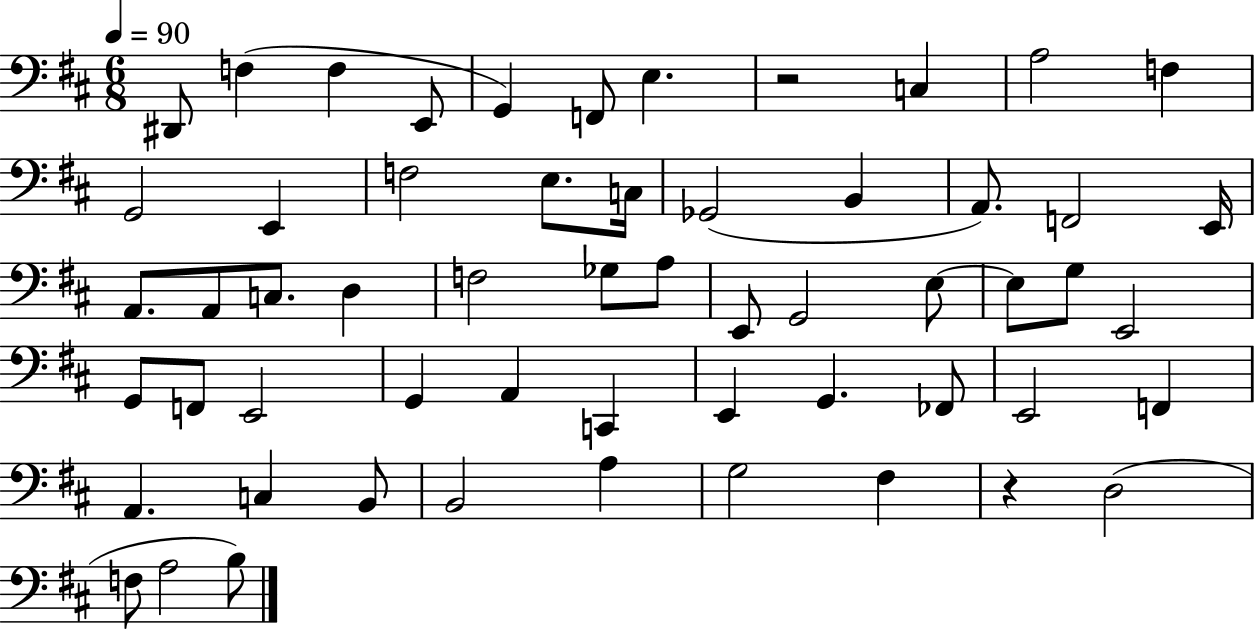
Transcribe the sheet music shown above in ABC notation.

X:1
T:
M:6/8
L:1/8
Q:1/4=90
K:D clef=bass
^D,, (=F,2 =F,2 E,, | G,,2) =F,, E,3 | z4 =C,2 | A,4 =F,2 |
G,,4 E,,2 | =F,4 E,3/2 =C,/2 | (_G,,4 B,,2 | A,,3/2) =F,,4 E,,/2 |
A,,3/2 A,, =C,3/2 D,2 | =F,4 _G, A, | E,, G,,4 E,- | E, G, E,,4 |
G,, =F,, E,,4 | G,,2 A,,2 =C,,2 | E,,2 G,,3 _F,, | E,,4 =F,,2 |
A,,3 =C,2 B,, | B,,4 A,2 | G,4 F,2 | z2 (D,4 |
=F, A,4 B,) |]